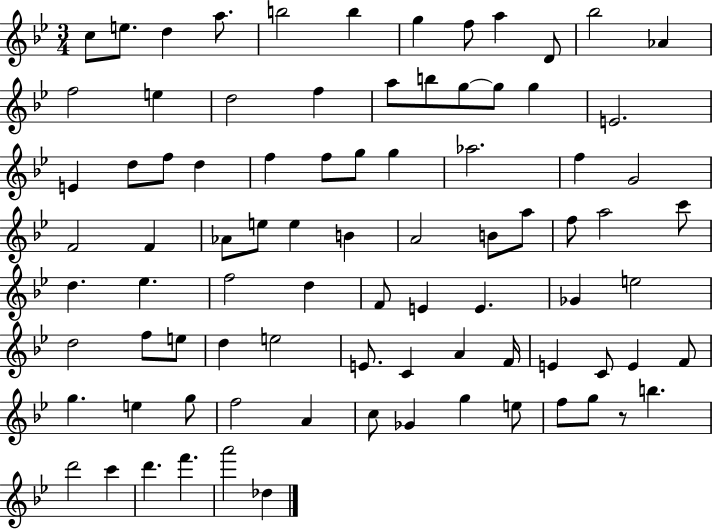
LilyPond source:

{
  \clef treble
  \numericTimeSignature
  \time 3/4
  \key bes \major
  c''8 e''8. d''4 a''8. | b''2 b''4 | g''4 f''8 a''4 d'8 | bes''2 aes'4 | \break f''2 e''4 | d''2 f''4 | a''8 b''8 g''8~ g''8 g''4 | e'2. | \break e'4 d''8 f''8 d''4 | f''4 f''8 g''8 g''4 | aes''2. | f''4 g'2 | \break f'2 f'4 | aes'8 e''8 e''4 b'4 | a'2 b'8 a''8 | f''8 a''2 c'''8 | \break d''4. ees''4. | f''2 d''4 | f'8 e'4 e'4. | ges'4 e''2 | \break d''2 f''8 e''8 | d''4 e''2 | e'8. c'4 a'4 f'16 | e'4 c'8 e'4 f'8 | \break g''4. e''4 g''8 | f''2 a'4 | c''8 ges'4 g''4 e''8 | f''8 g''8 r8 b''4. | \break d'''2 c'''4 | d'''4. f'''4. | a'''2 des''4 | \bar "|."
}